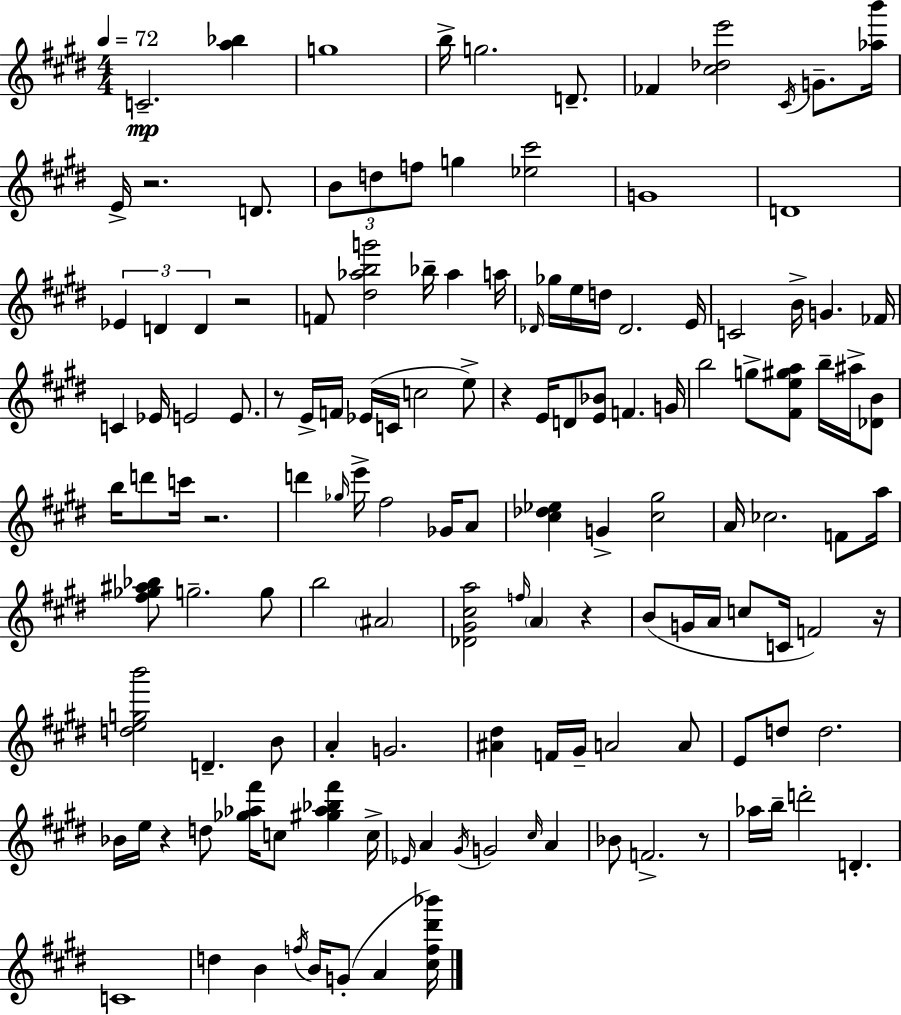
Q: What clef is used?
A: treble